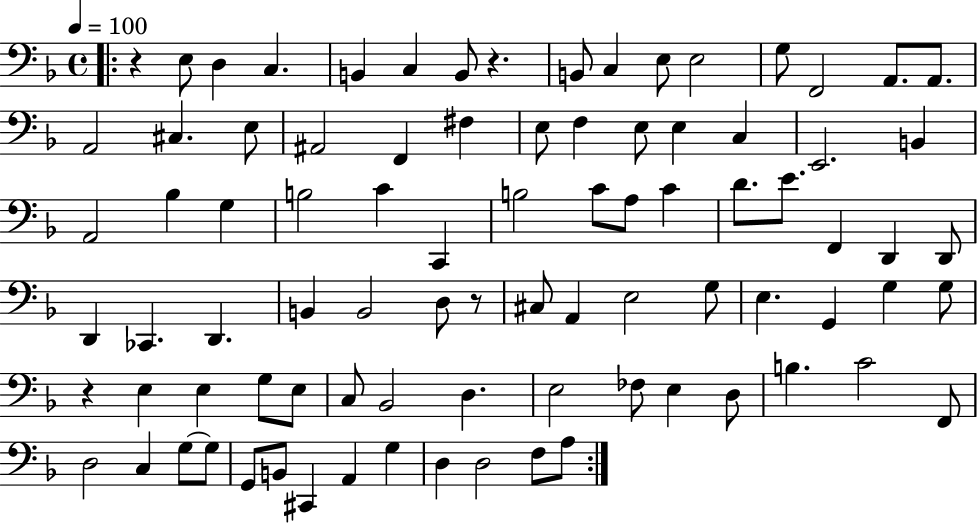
{
  \clef bass
  \time 4/4
  \defaultTimeSignature
  \key f \major
  \tempo 4 = 100
  \repeat volta 2 { \bar ".|:" r4 e8 d4 c4. | b,4 c4 b,8 r4. | b,8 c4 e8 e2 | g8 f,2 a,8. a,8. | \break a,2 cis4. e8 | ais,2 f,4 fis4 | e8 f4 e8 e4 c4 | e,2. b,4 | \break a,2 bes4 g4 | b2 c'4 c,4 | b2 c'8 a8 c'4 | d'8. e'8. f,4 d,4 d,8 | \break d,4 ces,4. d,4. | b,4 b,2 d8 r8 | cis8 a,4 e2 g8 | e4. g,4 g4 g8 | \break r4 e4 e4 g8 e8 | c8 bes,2 d4. | e2 fes8 e4 d8 | b4. c'2 f,8 | \break d2 c4 g8~ g8 | g,8 b,8 cis,4 a,4 g4 | d4 d2 f8 a8 | }
}